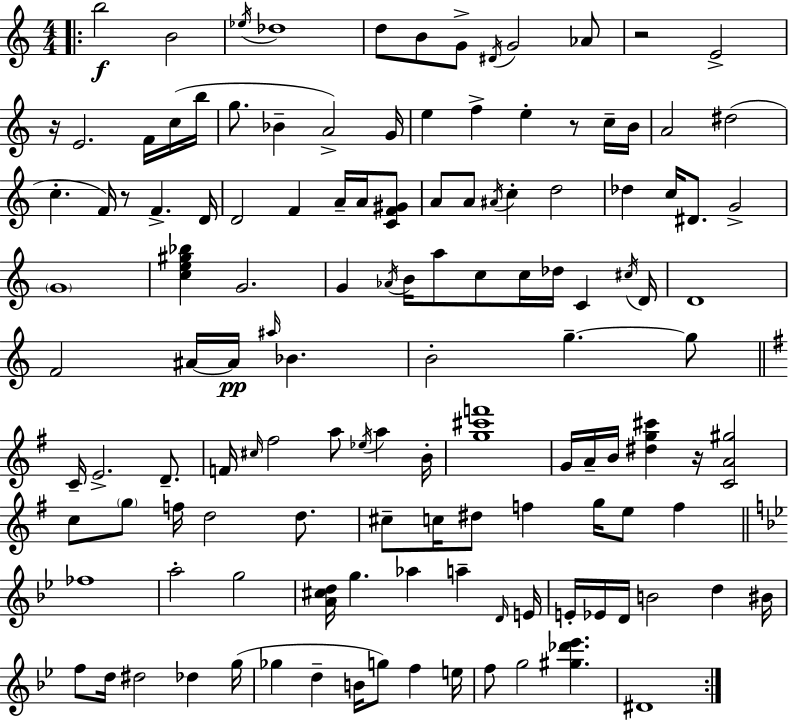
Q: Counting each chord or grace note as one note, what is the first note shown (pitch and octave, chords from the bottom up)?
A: B5